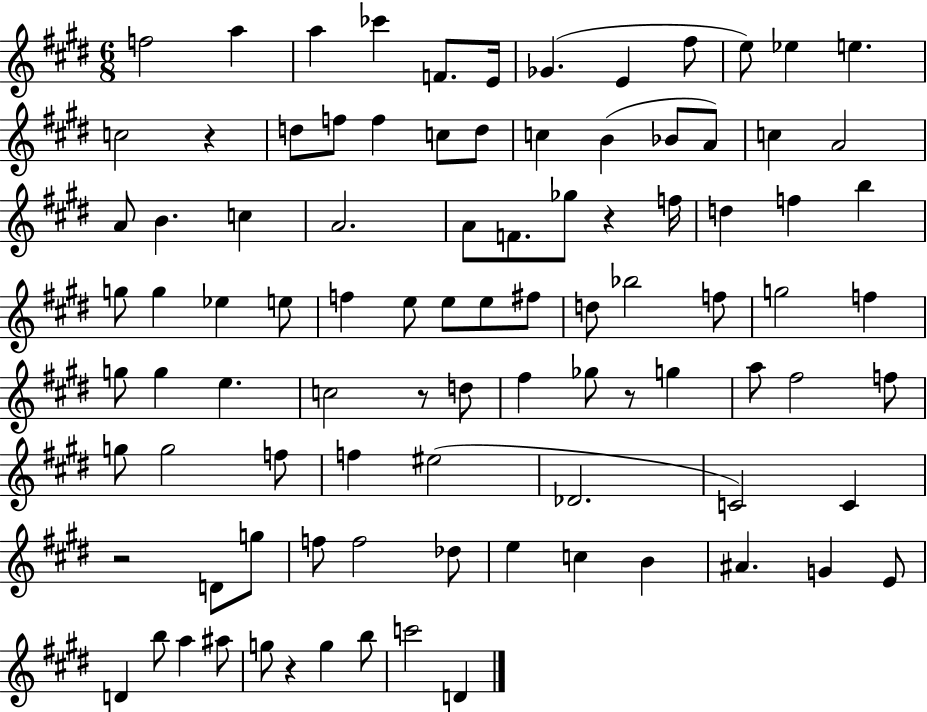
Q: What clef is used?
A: treble